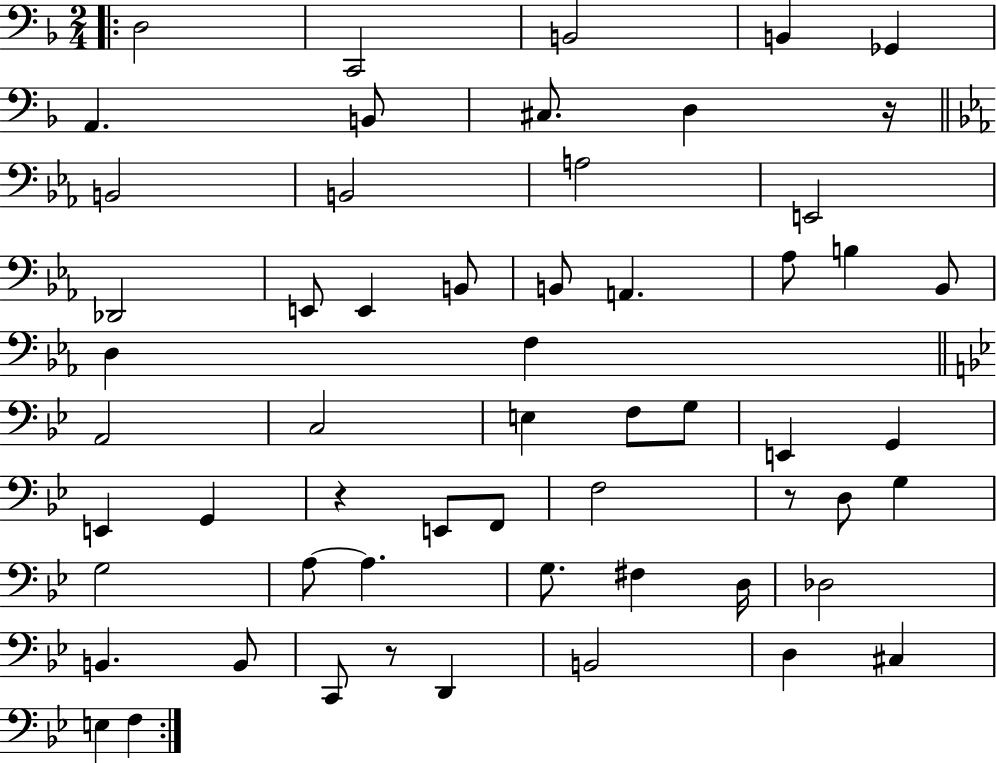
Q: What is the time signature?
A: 2/4